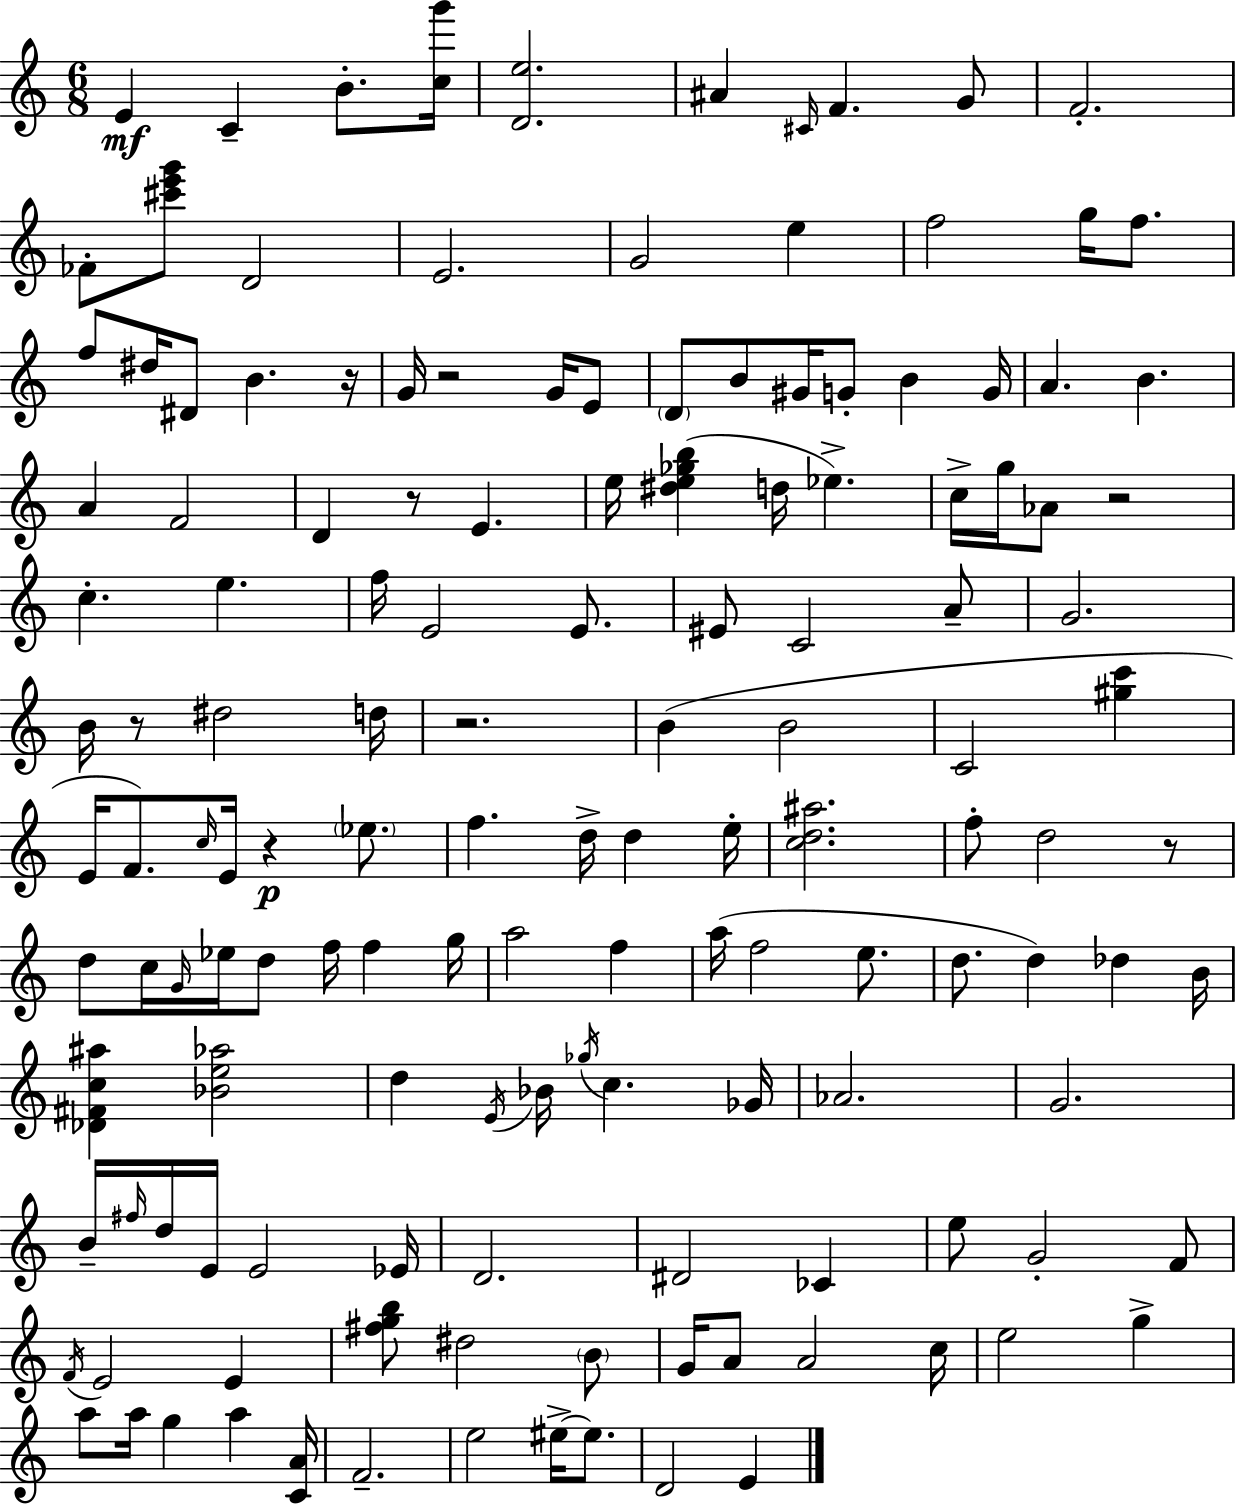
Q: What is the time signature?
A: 6/8